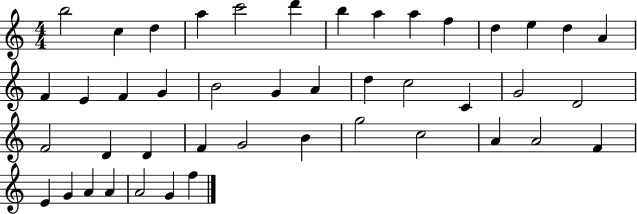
B5/h C5/q D5/q A5/q C6/h D6/q B5/q A5/q A5/q F5/q D5/q E5/q D5/q A4/q F4/q E4/q F4/q G4/q B4/h G4/q A4/q D5/q C5/h C4/q G4/h D4/h F4/h D4/q D4/q F4/q G4/h B4/q G5/h C5/h A4/q A4/h F4/q E4/q G4/q A4/q A4/q A4/h G4/q F5/q